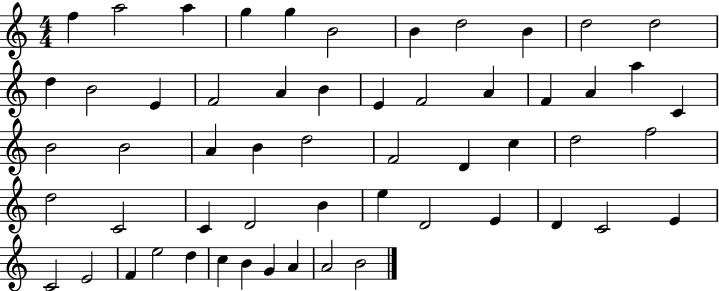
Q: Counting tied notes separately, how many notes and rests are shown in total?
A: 56